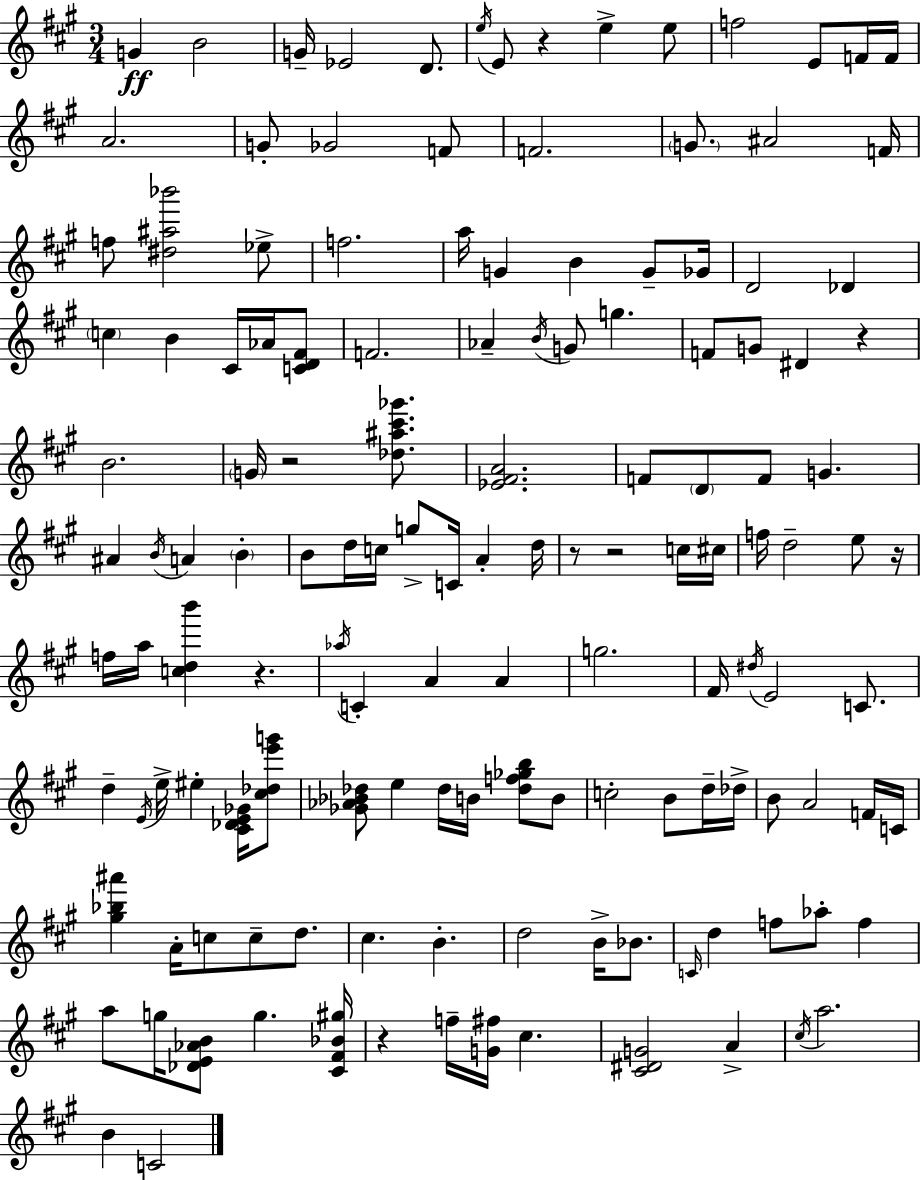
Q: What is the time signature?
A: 3/4